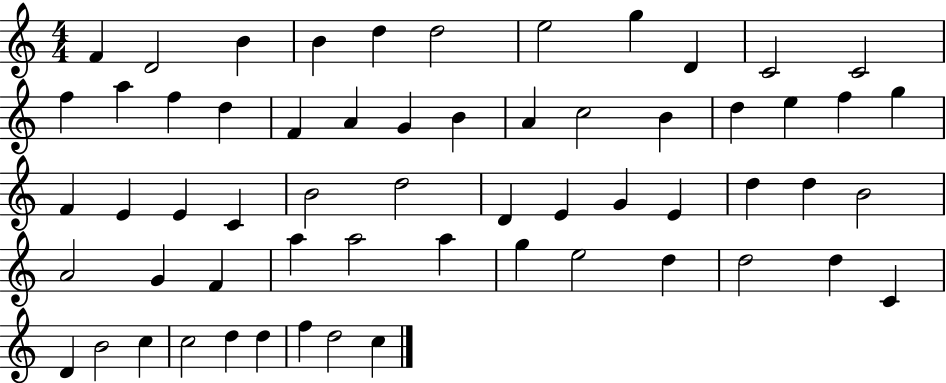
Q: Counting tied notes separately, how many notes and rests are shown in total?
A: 60